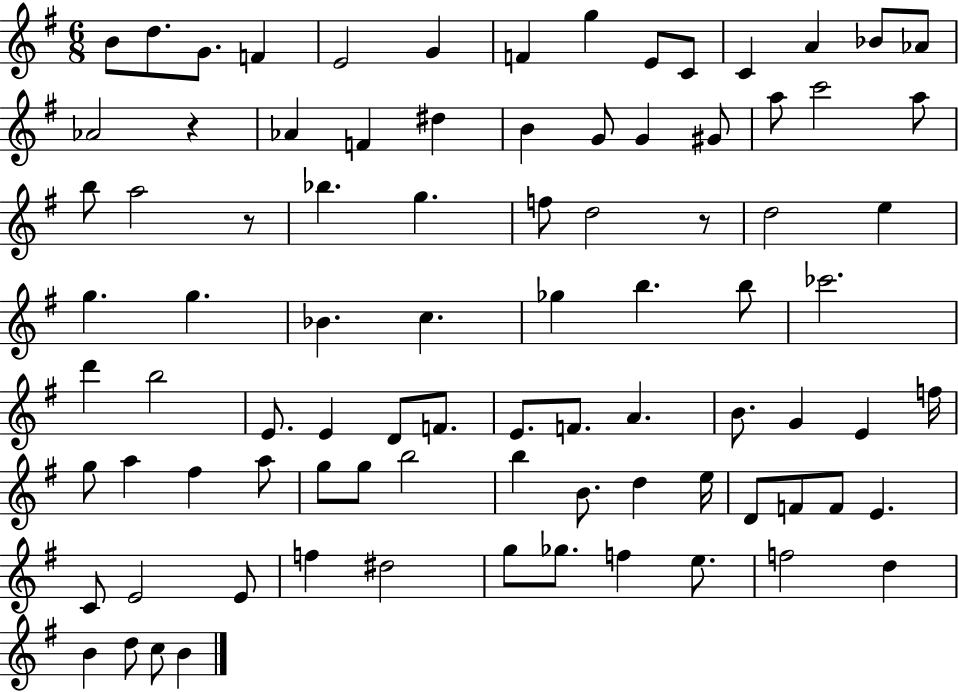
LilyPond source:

{
  \clef treble
  \numericTimeSignature
  \time 6/8
  \key g \major
  b'8 d''8. g'8. f'4 | e'2 g'4 | f'4 g''4 e'8 c'8 | c'4 a'4 bes'8 aes'8 | \break aes'2 r4 | aes'4 f'4 dis''4 | b'4 g'8 g'4 gis'8 | a''8 c'''2 a''8 | \break b''8 a''2 r8 | bes''4. g''4. | f''8 d''2 r8 | d''2 e''4 | \break g''4. g''4. | bes'4. c''4. | ges''4 b''4. b''8 | ces'''2. | \break d'''4 b''2 | e'8. e'4 d'8 f'8. | e'8. f'8. a'4. | b'8. g'4 e'4 f''16 | \break g''8 a''4 fis''4 a''8 | g''8 g''8 b''2 | b''4 b'8. d''4 e''16 | d'8 f'8 f'8 e'4. | \break c'8 e'2 e'8 | f''4 dis''2 | g''8 ges''8. f''4 e''8. | f''2 d''4 | \break b'4 d''8 c''8 b'4 | \bar "|."
}